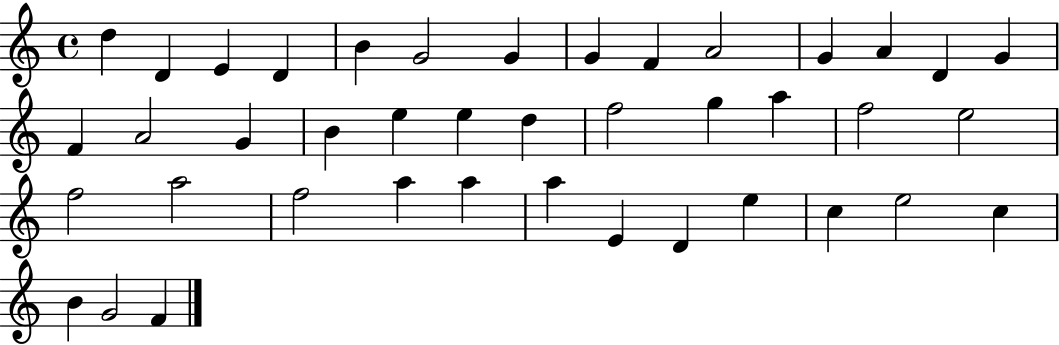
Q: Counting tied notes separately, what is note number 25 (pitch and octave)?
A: F5